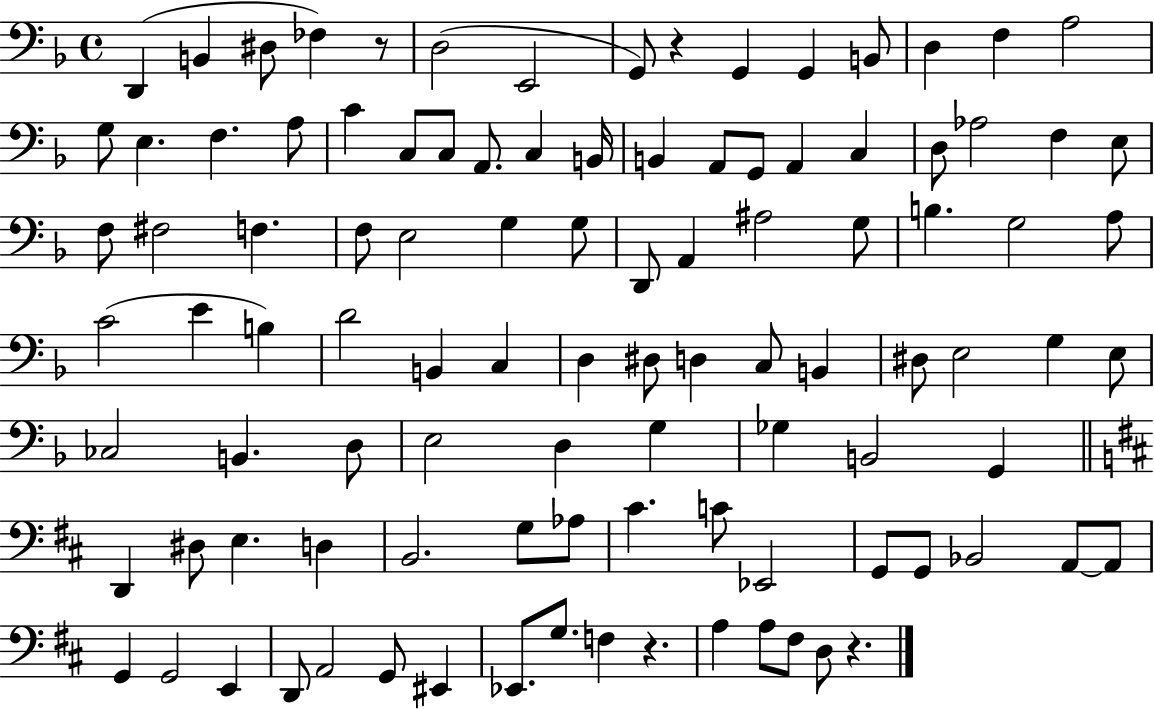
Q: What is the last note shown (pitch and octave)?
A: D3